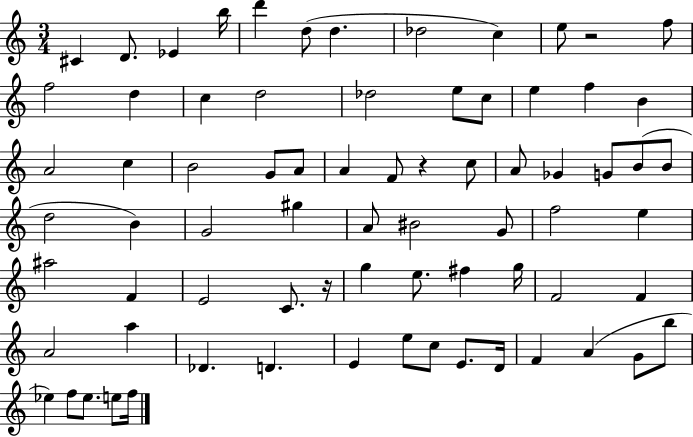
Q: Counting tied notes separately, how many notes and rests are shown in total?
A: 74